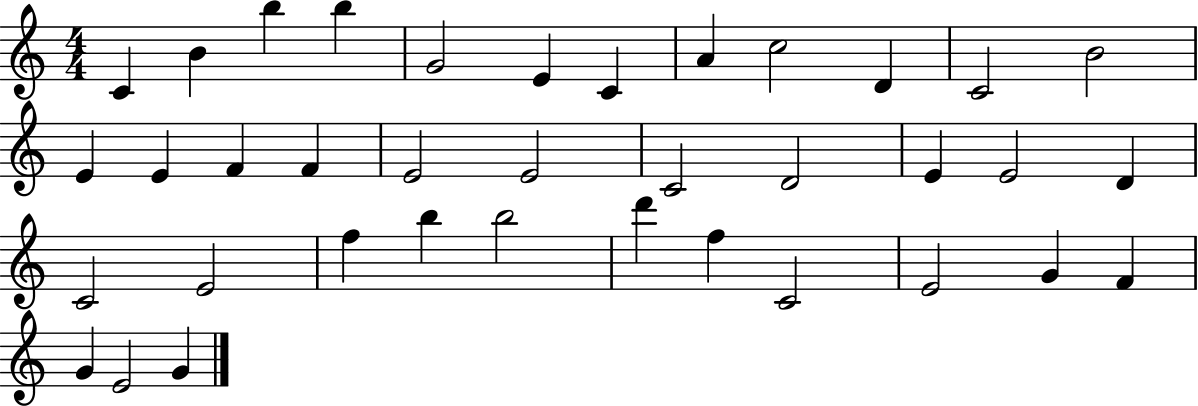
{
  \clef treble
  \numericTimeSignature
  \time 4/4
  \key c \major
  c'4 b'4 b''4 b''4 | g'2 e'4 c'4 | a'4 c''2 d'4 | c'2 b'2 | \break e'4 e'4 f'4 f'4 | e'2 e'2 | c'2 d'2 | e'4 e'2 d'4 | \break c'2 e'2 | f''4 b''4 b''2 | d'''4 f''4 c'2 | e'2 g'4 f'4 | \break g'4 e'2 g'4 | \bar "|."
}